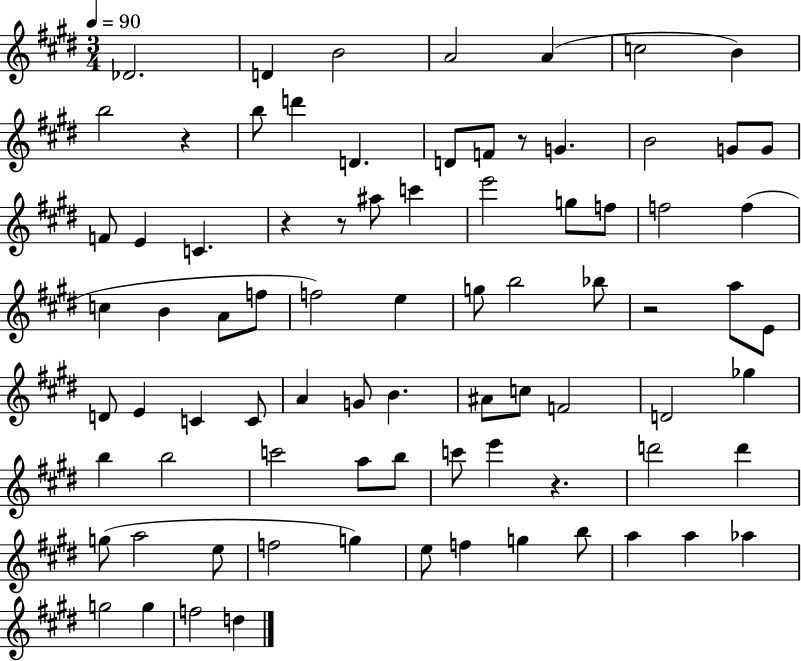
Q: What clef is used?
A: treble